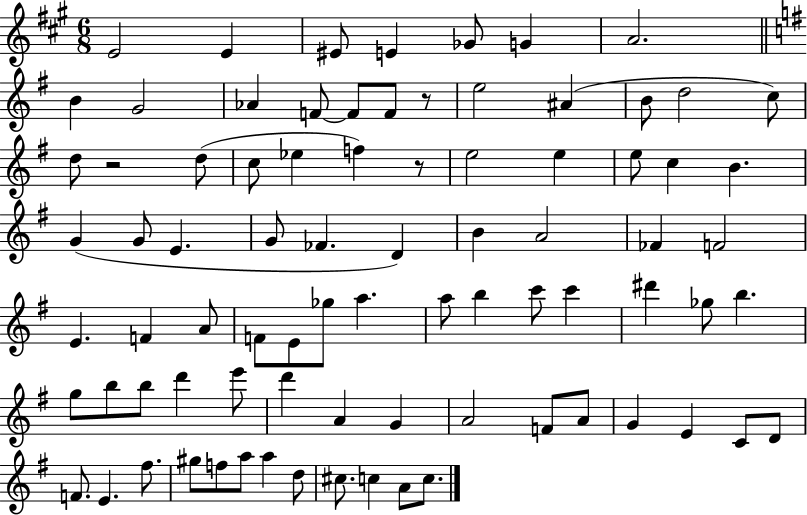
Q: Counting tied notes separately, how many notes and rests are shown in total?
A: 82